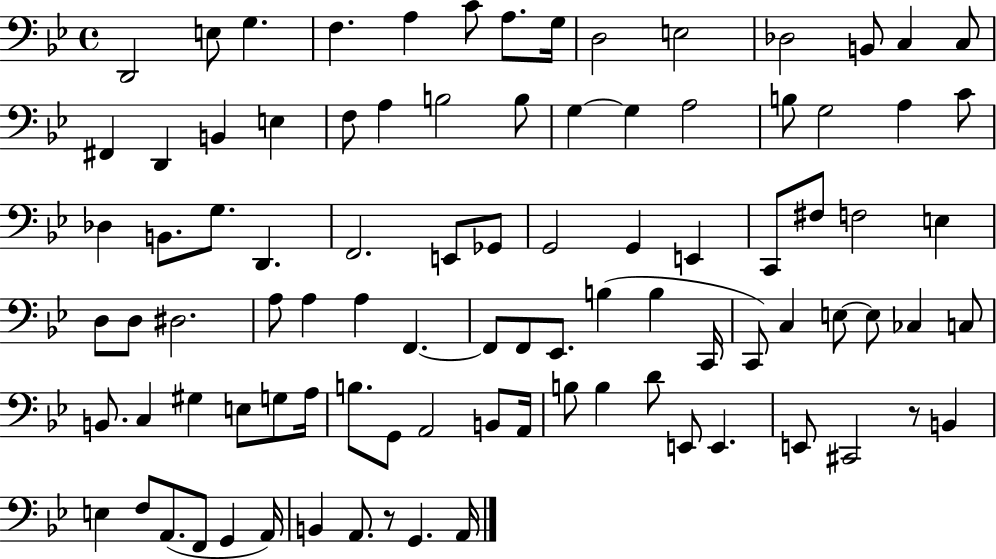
X:1
T:
M:C
L:1/8
K:Bb clef=bass
D,,4 =E, G,3 | F,3 A,2 C A,3/2 G,/2 | D,4 =E,4 | _D,4 =B,, C,2 C, |
^F,,2 D,,2 =B,,2 =E,2 | F, A,2 =B,4 =B, | G,2- G,2 A,4 | =B, G,4 A,2 C |
_D,2 =B,,3/2 G,3/2 =D,,3 | F,,6 =E,, _G,, | G,,4 G,,2 =E,,2 | C,, ^F, =F,4 =E,2 |
D, D, ^D,6 | A, A,2 A,2 F,,3- | F,, F,, E,,3/2 (=B,2 =B,2 C,,/2 | C,,) C,2 =E,- =E, _C,2 =C, |
=B,,3/2 C,2 ^G,2 =E, =G, A,/2 | =B,3/2 G,, A,,4 =B,, A,,/2 | =B, =B,2 D =E,, =E,,3 | =E,, ^C,,4 z =B,,2 |
=E,2 F, (A,,3/2 F,, G,,2 A,,/2) | =B,,2 A,,3/2 z G,,3 A,,/2 |]